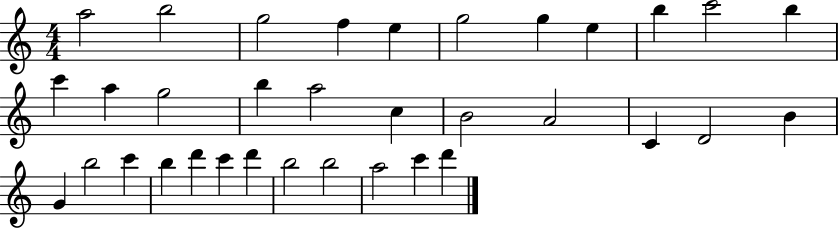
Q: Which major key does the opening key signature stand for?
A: C major